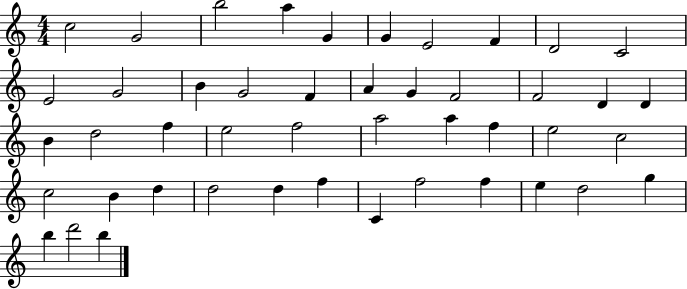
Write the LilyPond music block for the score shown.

{
  \clef treble
  \numericTimeSignature
  \time 4/4
  \key c \major
  c''2 g'2 | b''2 a''4 g'4 | g'4 e'2 f'4 | d'2 c'2 | \break e'2 g'2 | b'4 g'2 f'4 | a'4 g'4 f'2 | f'2 d'4 d'4 | \break b'4 d''2 f''4 | e''2 f''2 | a''2 a''4 f''4 | e''2 c''2 | \break c''2 b'4 d''4 | d''2 d''4 f''4 | c'4 f''2 f''4 | e''4 d''2 g''4 | \break b''4 d'''2 b''4 | \bar "|."
}